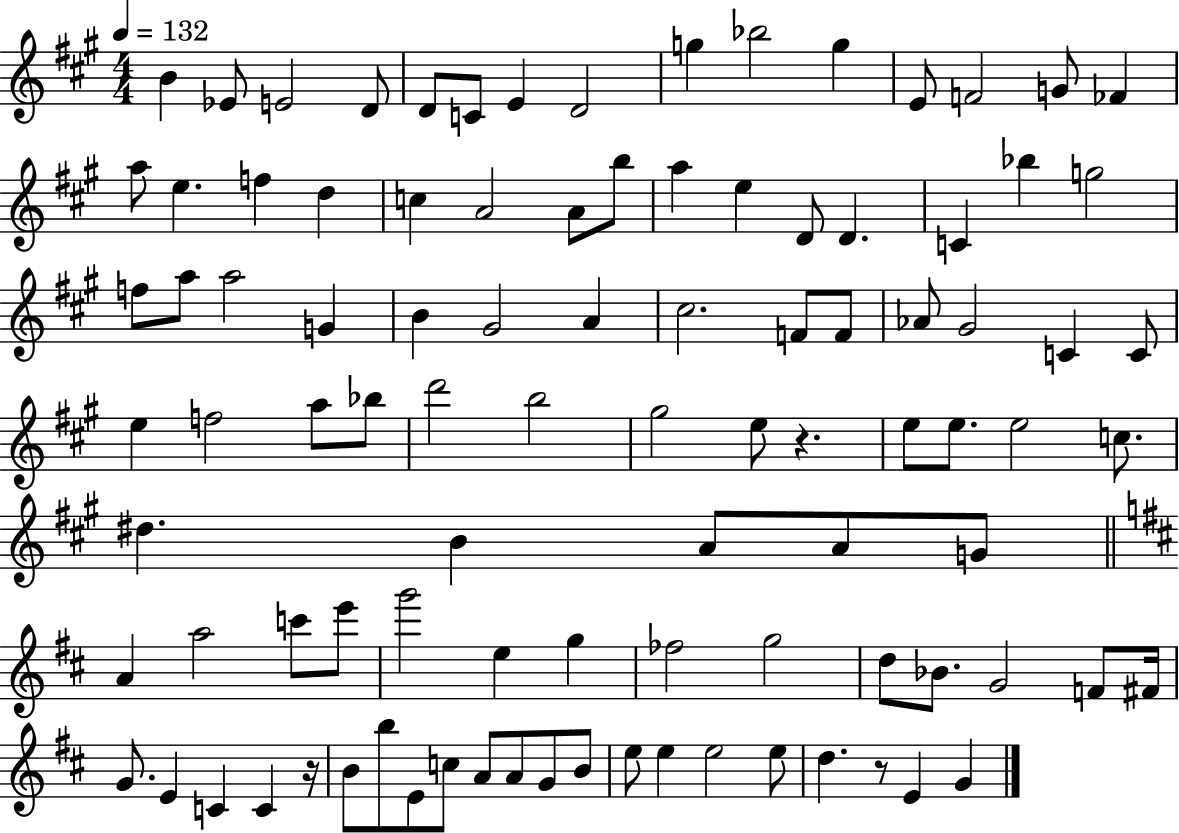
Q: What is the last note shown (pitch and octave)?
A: G4